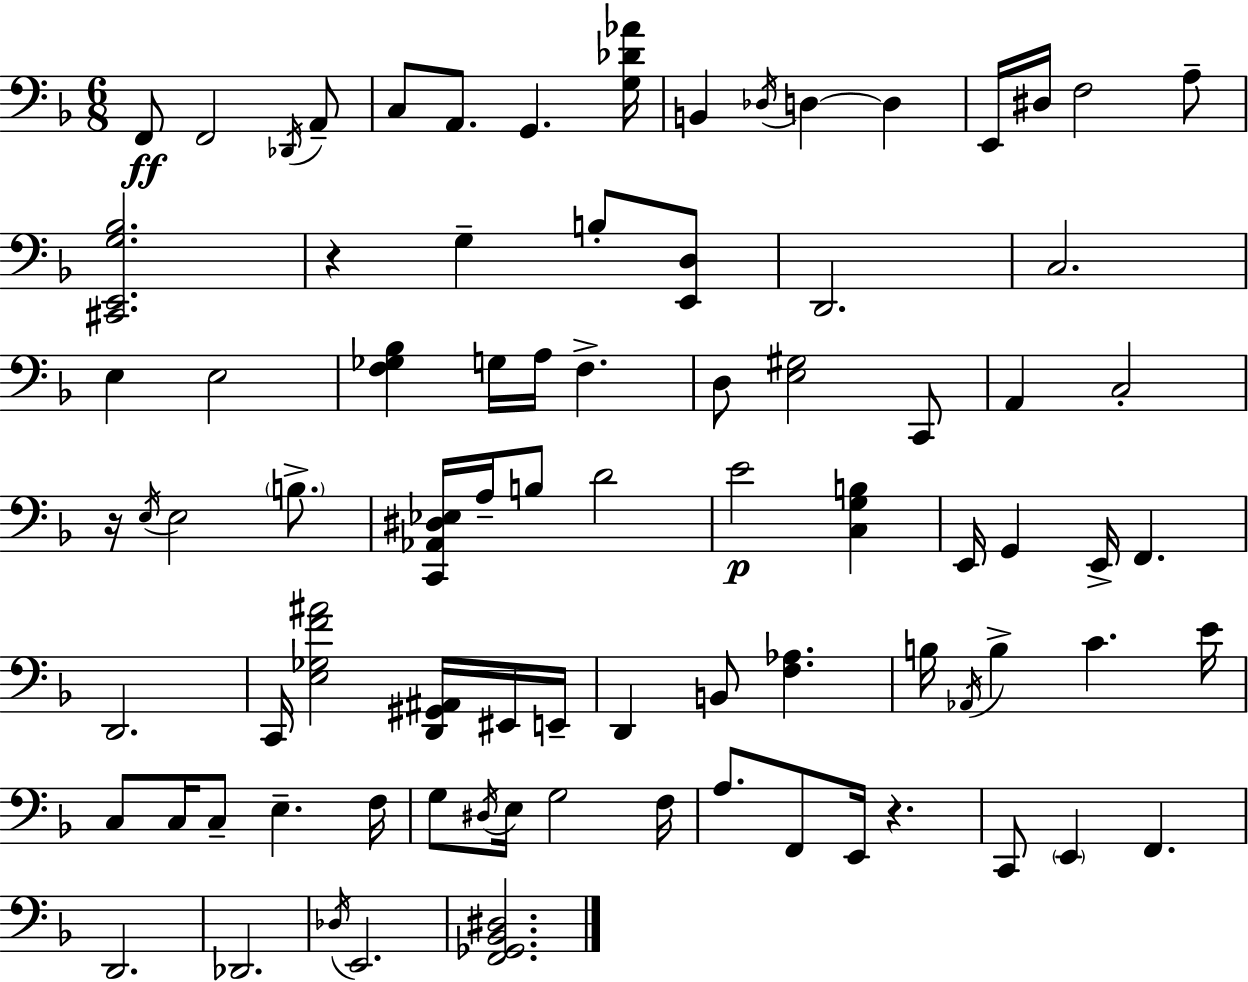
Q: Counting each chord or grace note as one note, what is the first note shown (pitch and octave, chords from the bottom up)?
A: F2